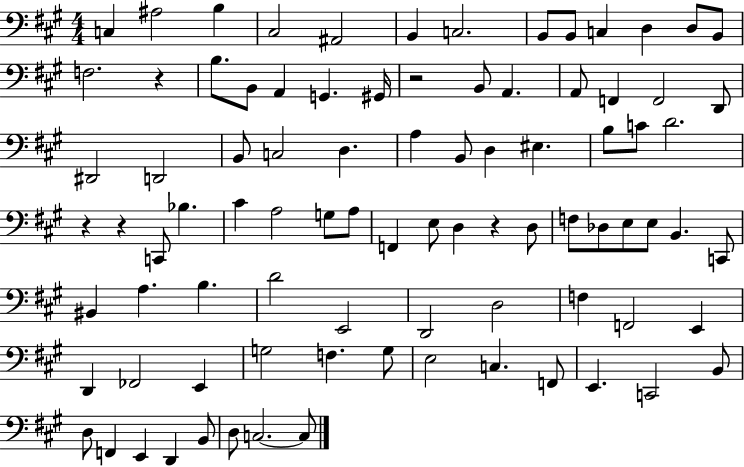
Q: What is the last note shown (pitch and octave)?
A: C3